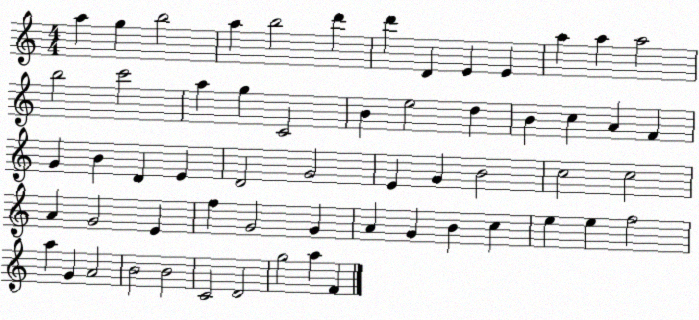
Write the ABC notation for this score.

X:1
T:
M:4/4
L:1/8
K:C
a2 g2 b4 | a2 b4 d'2 | d'2 D2 E2 E2 | a2 a2 a4 |
b4 c'4 | a2 g2 C4 | B2 e4 d2 | B2 c2 A2 F2 |
G2 B2 D2 E2 | D4 G4 | E2 G2 B4 | c4 c4 |
A2 G4 E2 | f2 G4 G2 | A2 G2 B2 c2 | e2 e2 f4 |
a2 G2 A4 | B4 B4 | C4 D4 | g4 a2 F2 |]